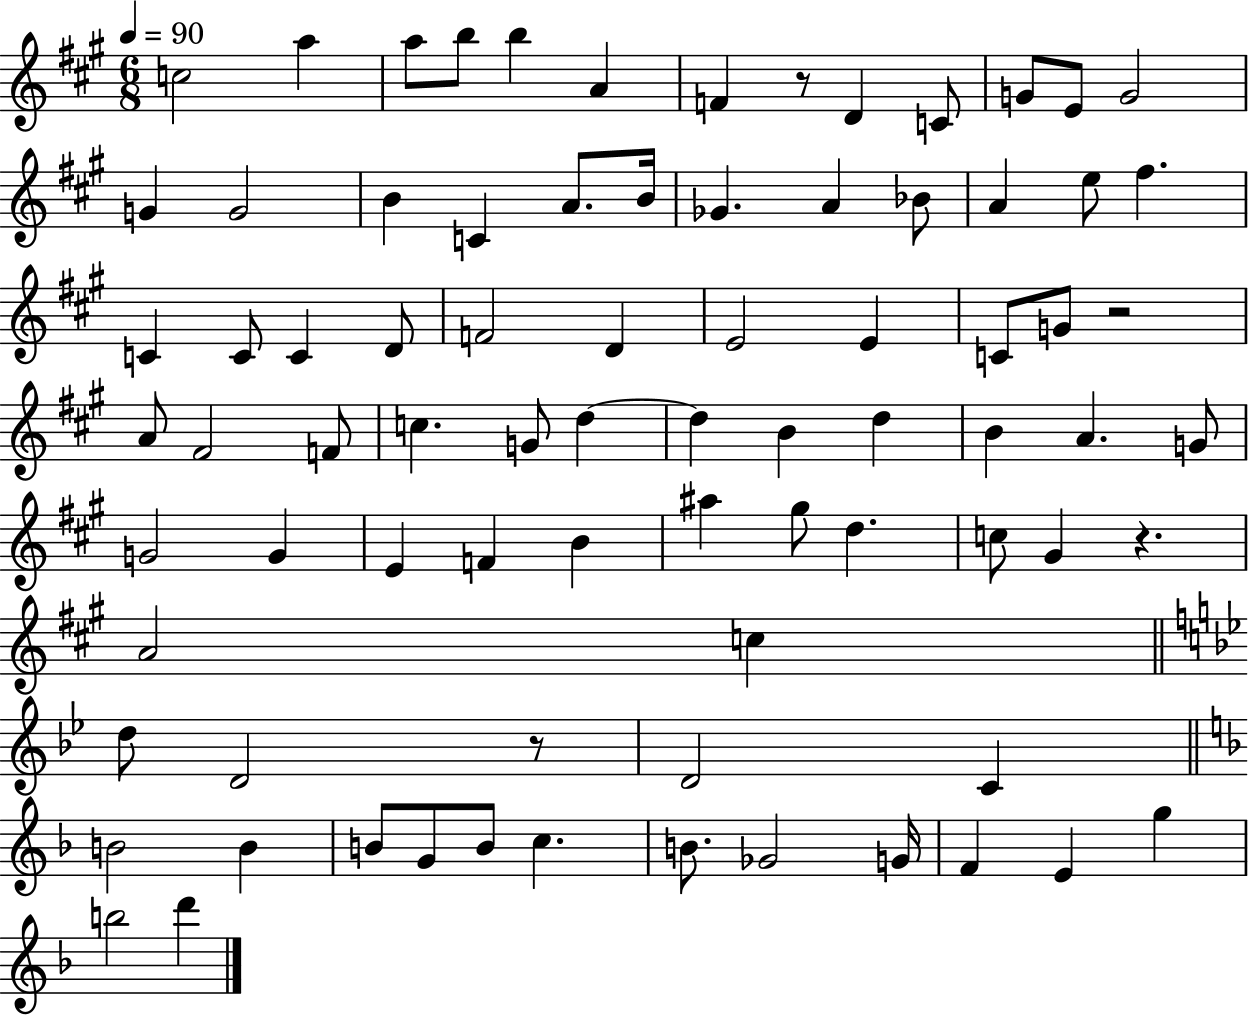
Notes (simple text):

C5/h A5/q A5/e B5/e B5/q A4/q F4/q R/e D4/q C4/e G4/e E4/e G4/h G4/q G4/h B4/q C4/q A4/e. B4/s Gb4/q. A4/q Bb4/e A4/q E5/e F#5/q. C4/q C4/e C4/q D4/e F4/h D4/q E4/h E4/q C4/e G4/e R/h A4/e F#4/h F4/e C5/q. G4/e D5/q D5/q B4/q D5/q B4/q A4/q. G4/e G4/h G4/q E4/q F4/q B4/q A#5/q G#5/e D5/q. C5/e G#4/q R/q. A4/h C5/q D5/e D4/h R/e D4/h C4/q B4/h B4/q B4/e G4/e B4/e C5/q. B4/e. Gb4/h G4/s F4/q E4/q G5/q B5/h D6/q